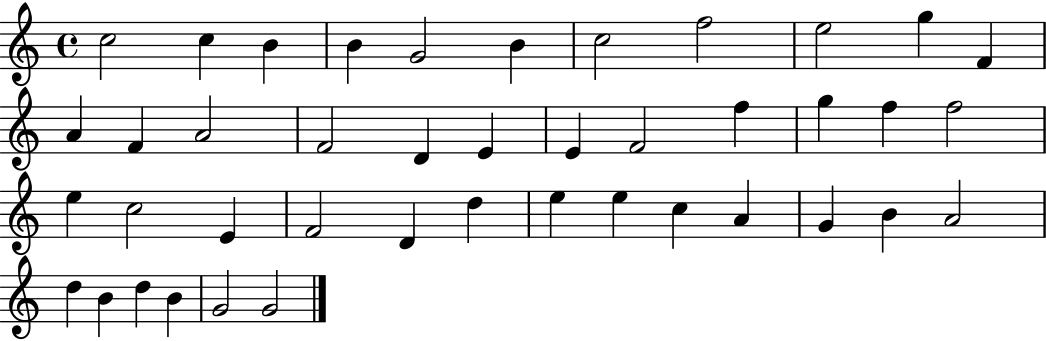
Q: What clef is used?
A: treble